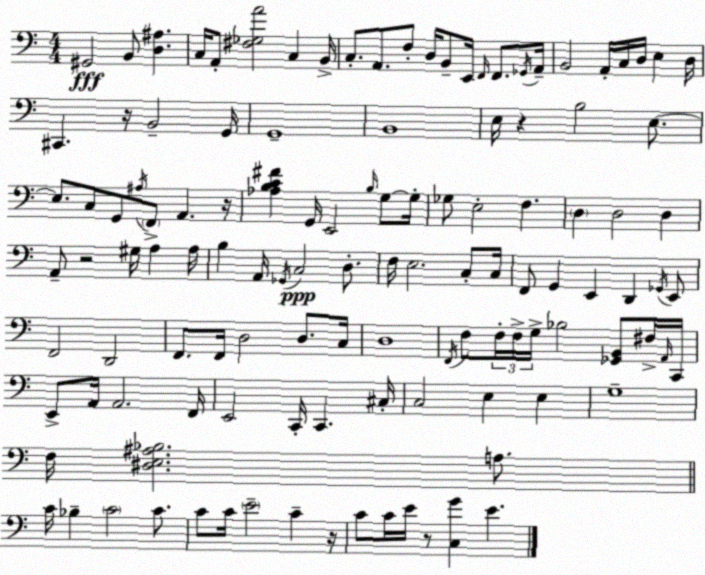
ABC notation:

X:1
T:
M:4/4
L:1/8
K:C clef=bass
!fff!^G,,4 B,, [D,^A,]3 | C,/2 .A,, [^F,_G,A]4 C,2 !accent!B,,/2 | .C,3/2 A,,3/2 .F, D,/2 !tenuto!B,, E,,/2 {F,,/2} F,,3/2 {/_G,,/2} !tenuto!A,,/2 | B,,4 .A,,/2 C,/2 D,/2 E,2 D,/2 |
^C,,3 z/2 !tenuto!B,,4 G,,/2 | !tenuto!G,,8 | B,,8 | E,/2 z2 B,4 E,3/2- |
E,3/2 C, G,, {/^A,/2} !accent!F,, =A,,3 z/2 | [_A,B,C^F]2 G,,/2 E,,4 {B,/2} G,- .G,/2 | _G, .E,4 F,3 | D,2 D,4 D,2 |
!tenuto!A,, z4 ^G,/2 A,2 A,/2 | B,2 A,,/2 {/_G,,/2} !ppp!C,4 .D,3/2 | F,/2 E,6 .C, C,/2 | F,, G,,2 E,,2 D,,2 {/_G,,/2} E,, |
F,,4 D,,4 | F,,3/2 F,,/2 D,4 D,3/2 C,/2 | D,8 | {/F,,/2} F, (3.F,/2 !accent!F,/2 !accent!G,/2 _B,4 [_G,,=B,,] !accent!^F,/2 {A,,/2} C,,/2 |
!accent!E,, A,,/2 A,,6 F,,/2 | E,,4 .C,,/2 C,,3 .^C,/2 | C,4 E,2 E,2 | !tenuto!G,8 |
F,/2 [^D,E,^A,_B,]6 =A,3/2 ||
K:C clef=bass
C/2 !tenuto!_B,2 C4 C3/2 | C C/2 !tenuto!E4 !tenuto!C2 z/2 | C C/2 E/2 z [C,G]2 E3 |]